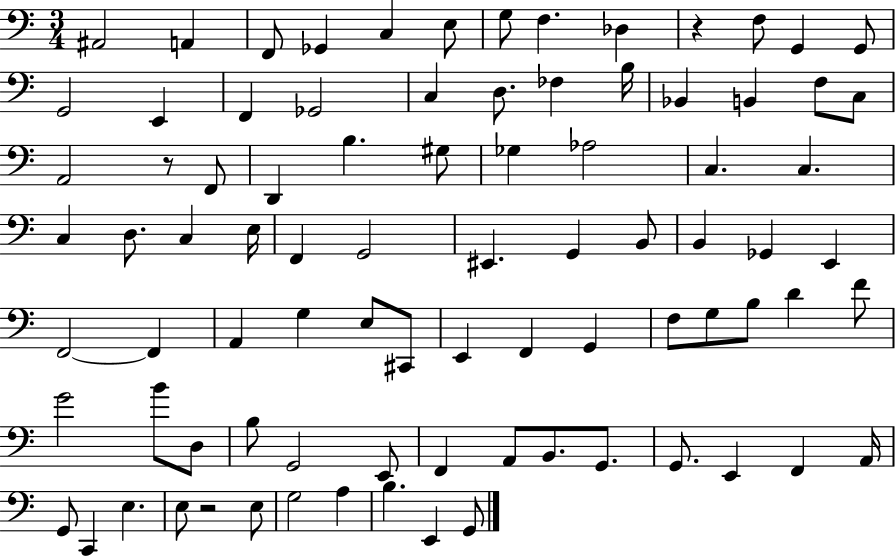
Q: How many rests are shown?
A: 3